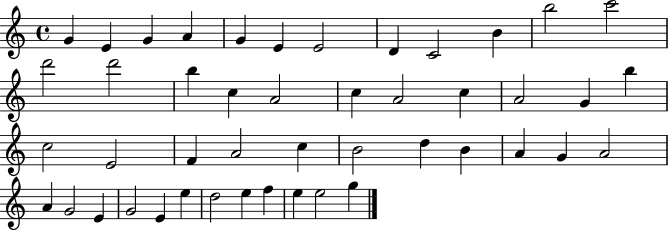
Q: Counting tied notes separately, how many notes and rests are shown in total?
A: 46